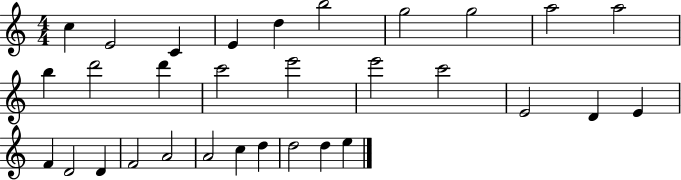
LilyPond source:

{
  \clef treble
  \numericTimeSignature
  \time 4/4
  \key c \major
  c''4 e'2 c'4 | e'4 d''4 b''2 | g''2 g''2 | a''2 a''2 | \break b''4 d'''2 d'''4 | c'''2 e'''2 | e'''2 c'''2 | e'2 d'4 e'4 | \break f'4 d'2 d'4 | f'2 a'2 | a'2 c''4 d''4 | d''2 d''4 e''4 | \break \bar "|."
}